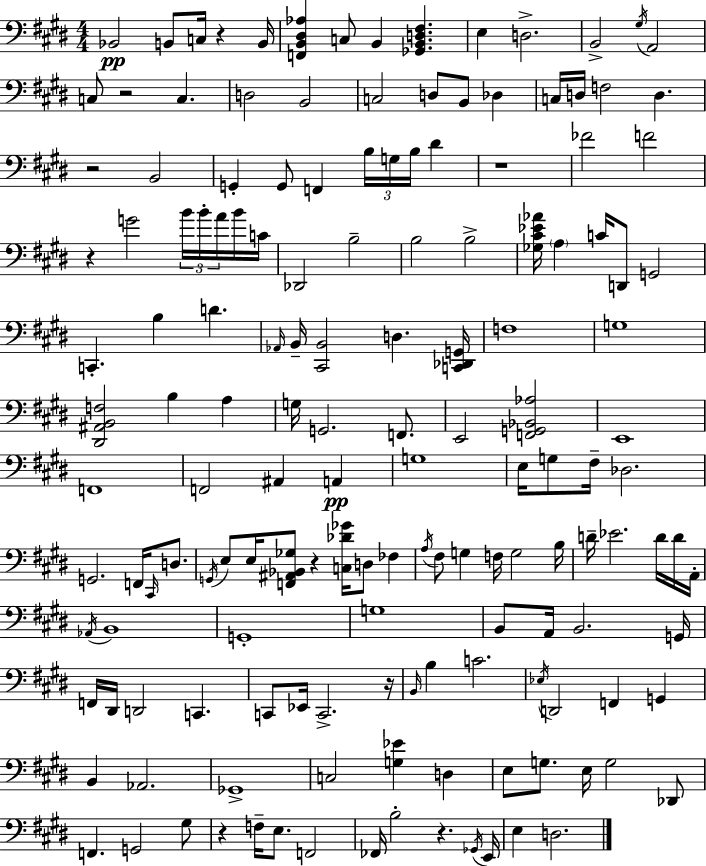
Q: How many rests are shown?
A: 9